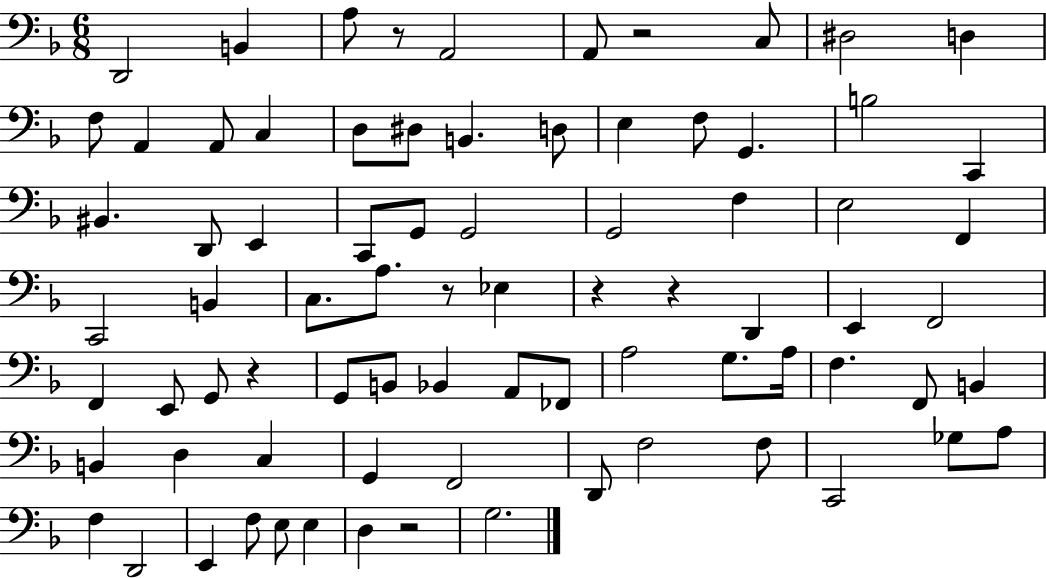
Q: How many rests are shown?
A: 7